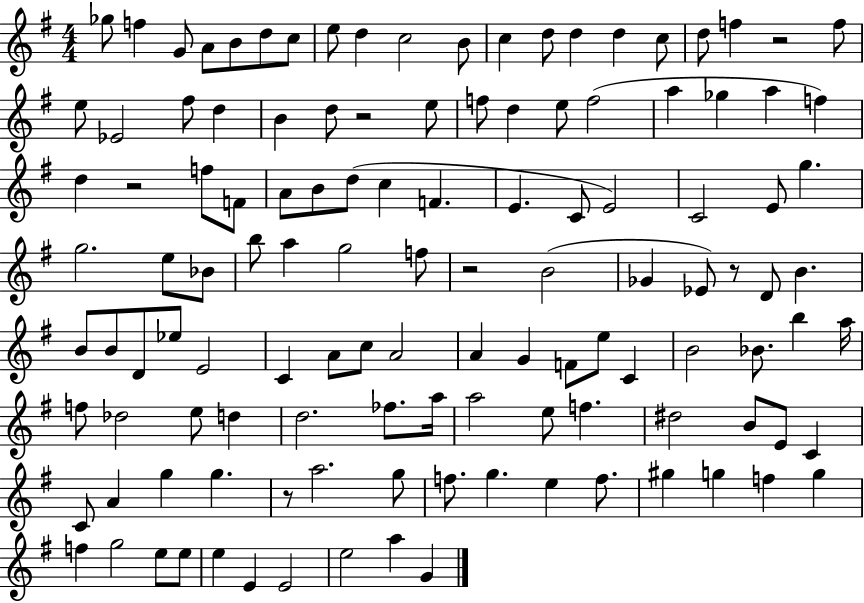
X:1
T:
M:4/4
L:1/8
K:G
_g =f2 =G A B d c | e d2 c4 B | c2 d d2 d2 c | d =f2 z4 =f |
e _E4 f d2 | B2 d z4 e | =f d2 e (=f4 | a2 _g2 a2 =f2) |
d2 z4 =f =F | A B (d c2 =F3 | E3 C E4) | C4 E g3 |
g6 e _B | b a2 g4 =f | z4 (B4 | _G2 _E) z D B3 |
B B D _e =E4 | C2 A c A4 | A2 G2 =F e C2 | B4 _B3/2 =b2 a/2 |
=f _d4 e =d2 | d6 _f3/2 a/2 | a4 e =f3 | ^d4 B E C2 |
C A2 g2 g3 | z a6 g | =f3/2 g3 e2 =f3/2 | ^g2 =g2 =f2 =g2 |
=f2 g4 e e | e2 E2 E4 | e4 a2 G2 |]